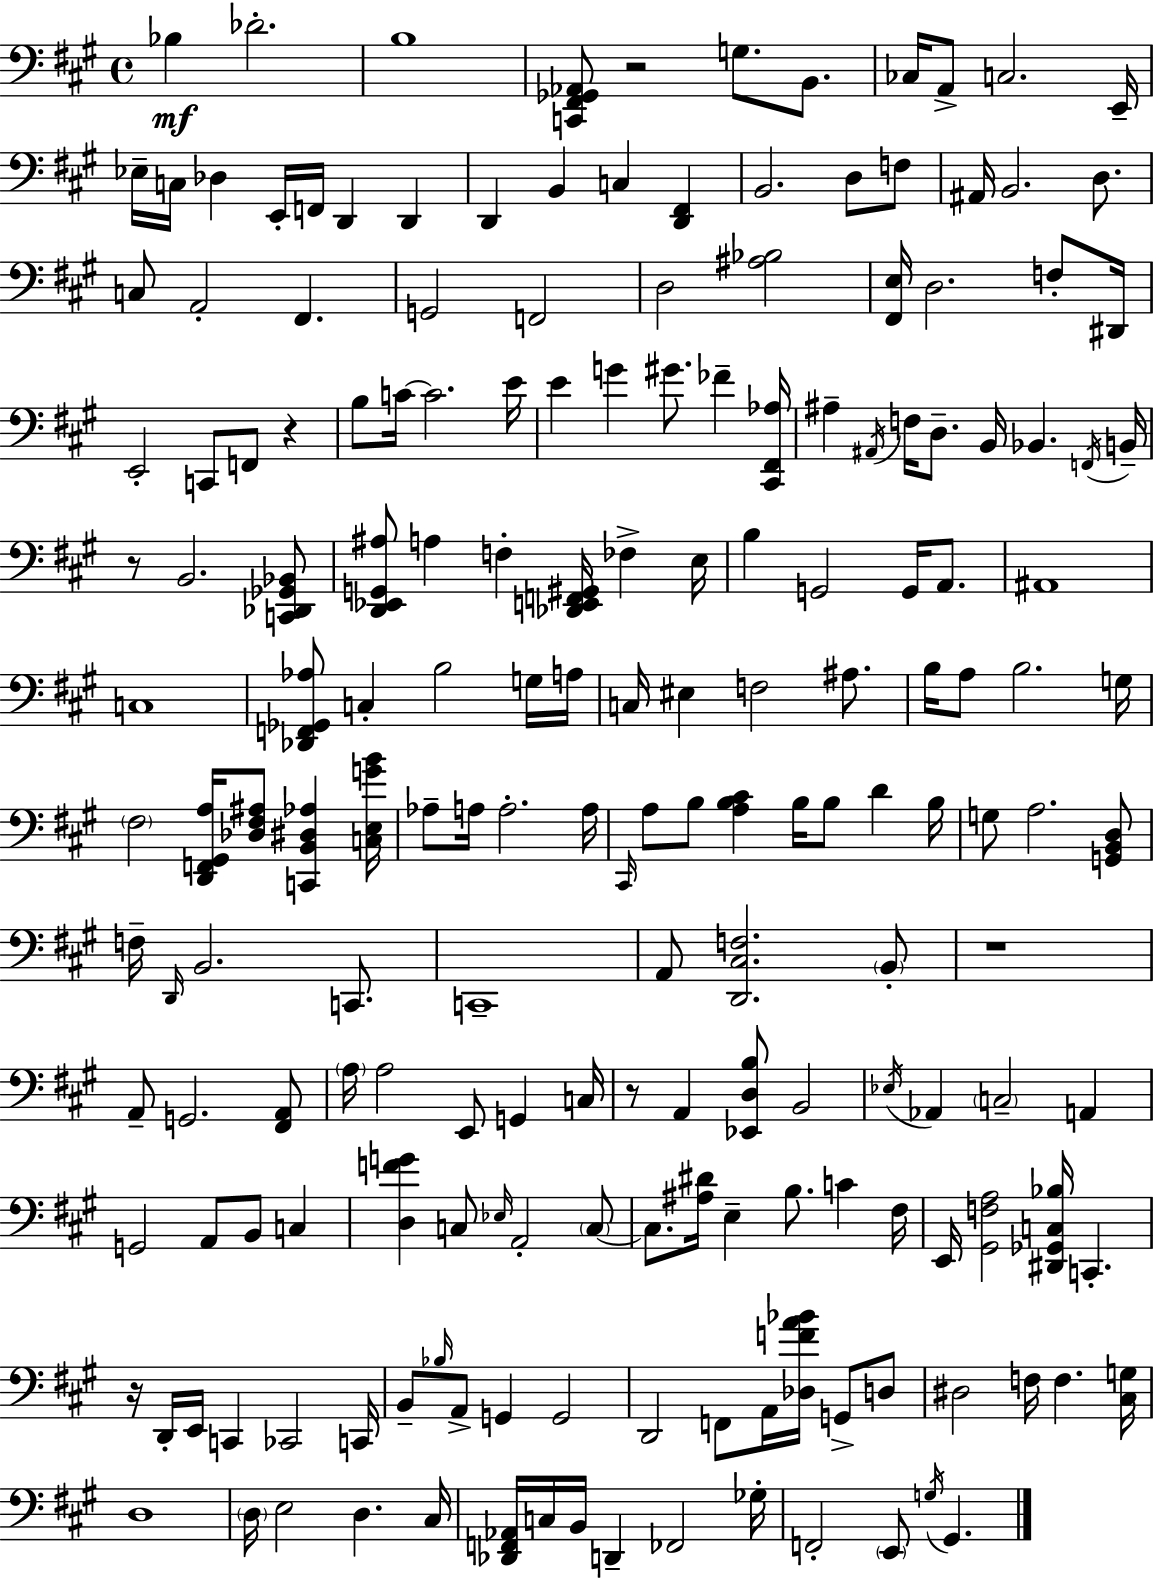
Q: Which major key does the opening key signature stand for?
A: A major